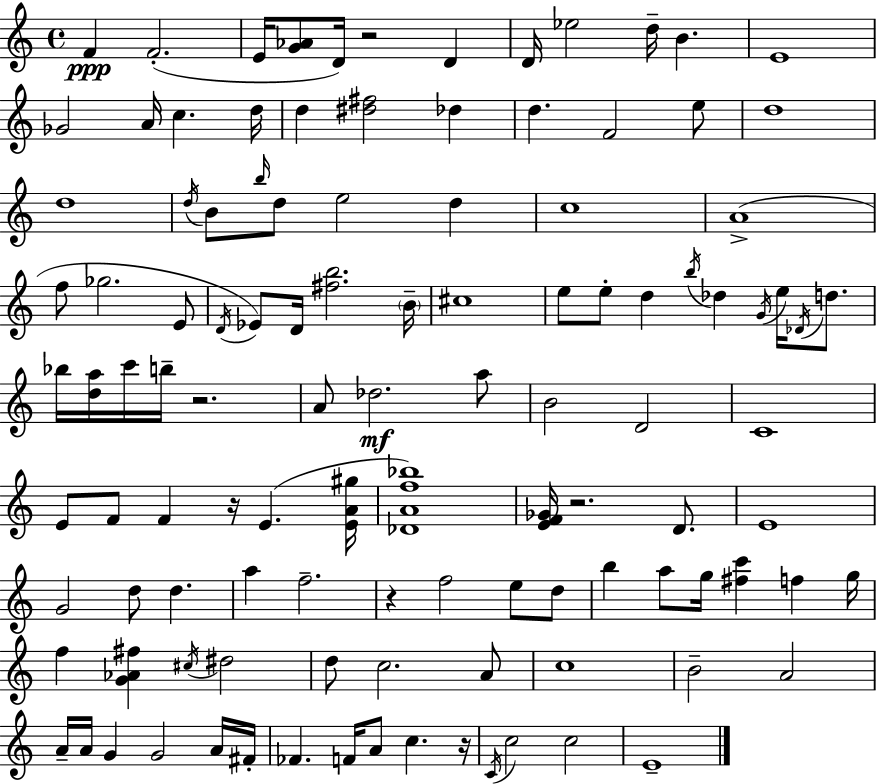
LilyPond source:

{
  \clef treble
  \time 4/4
  \defaultTimeSignature
  \key a \minor
  f'4\ppp f'2.-.( | e'16 <g' aes'>8 d'16) r2 d'4 | d'16 ees''2 d''16-- b'4. | e'1 | \break ges'2 a'16 c''4. d''16 | d''4 <dis'' fis''>2 des''4 | d''4. f'2 e''8 | d''1 | \break d''1 | \acciaccatura { d''16 } b'8 \grace { b''16 } d''8 e''2 d''4 | c''1 | a'1->( | \break f''8 ges''2. e'8 | \acciaccatura { d'16 } ees'8) d'16 <fis'' b''>2. \parenthesize b'16-- | cis''1 | e''8 e''8-. d''4 \acciaccatura { b''16 } des''4 \acciaccatura { g'16 } e''16 \acciaccatura { des'16 } d''8. | \break bes''16 <d'' a''>16 c'''16 b''16-- r2. | a'8 des''2.\mf a''8 | b'2 d'2 | c'1 | \break e'8 f'8 f'4 r16 e'4.( <e' a' gis''>16 | <des' a' f'' bes''>1) | <e' f' ges'>16 r2. d'8. | e'1 | \break g'2 d''8 d''4. | a''4 f''2.-- | r4 f''2 e''8 d''8 | b''4 a''8 g''16 <fis'' c'''>4 f''4 g''16 | \break f''4 <g' aes' fis''>4 \acciaccatura { cis''16 } dis''2 | d''8 c''2. a'8 | c''1 | b'2-- a'2 | \break a'16-- a'16 g'4 g'2 a'16 fis'16-. | fes'4. f'16 a'8 c''4. r16 | \acciaccatura { c'16 } c''2 c''2 | e'1-- | \break \bar "|."
}